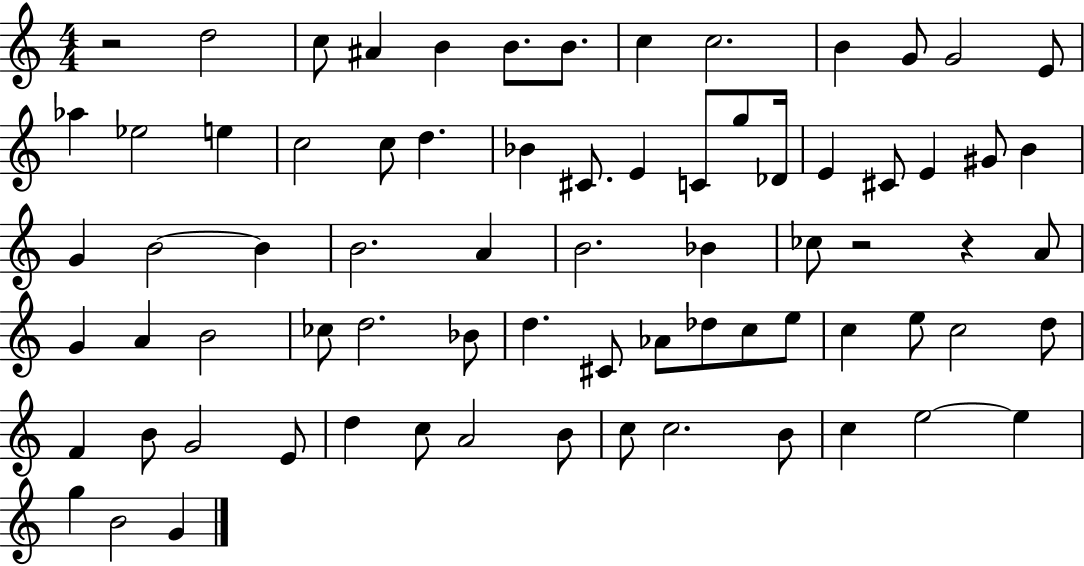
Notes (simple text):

R/h D5/h C5/e A#4/q B4/q B4/e. B4/e. C5/q C5/h. B4/q G4/e G4/h E4/e Ab5/q Eb5/h E5/q C5/h C5/e D5/q. Bb4/q C#4/e. E4/q C4/e G5/e Db4/s E4/q C#4/e E4/q G#4/e B4/q G4/q B4/h B4/q B4/h. A4/q B4/h. Bb4/q Cb5/e R/h R/q A4/e G4/q A4/q B4/h Cb5/e D5/h. Bb4/e D5/q. C#4/e Ab4/e Db5/e C5/e E5/e C5/q E5/e C5/h D5/e F4/q B4/e G4/h E4/e D5/q C5/e A4/h B4/e C5/e C5/h. B4/e C5/q E5/h E5/q G5/q B4/h G4/q